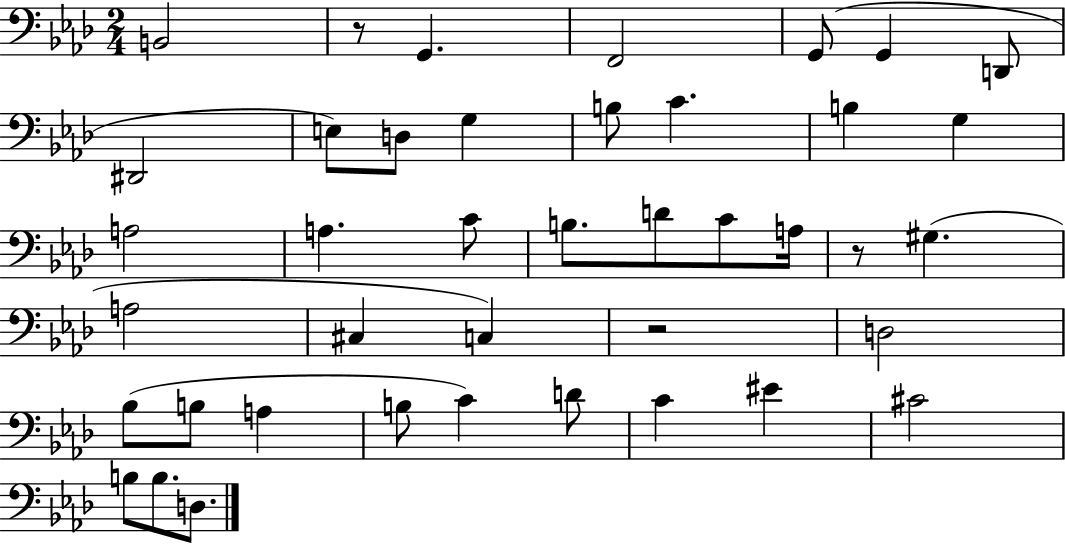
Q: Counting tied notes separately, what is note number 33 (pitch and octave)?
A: C4